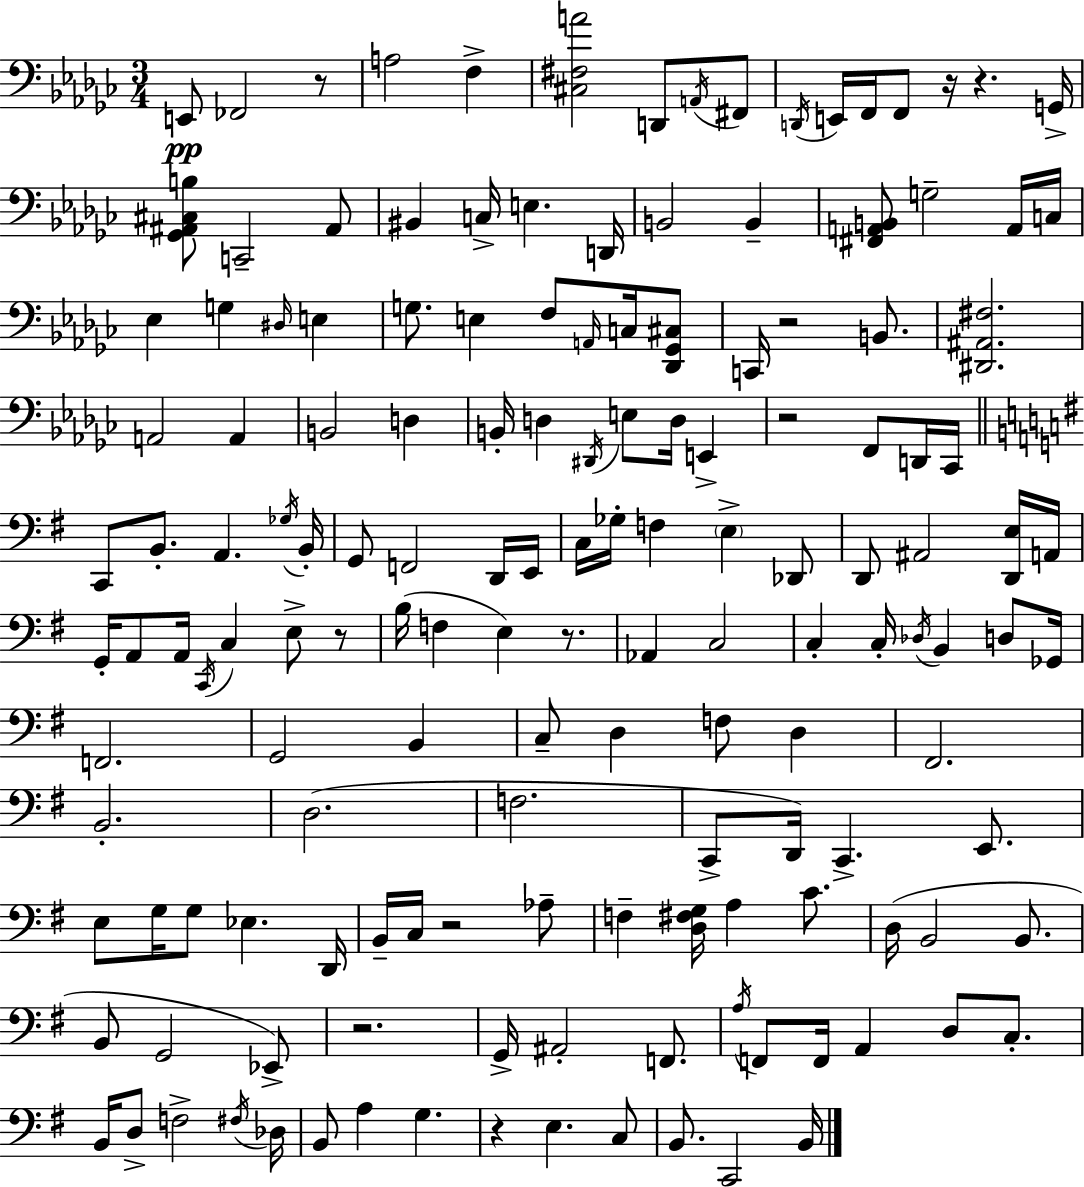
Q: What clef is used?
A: bass